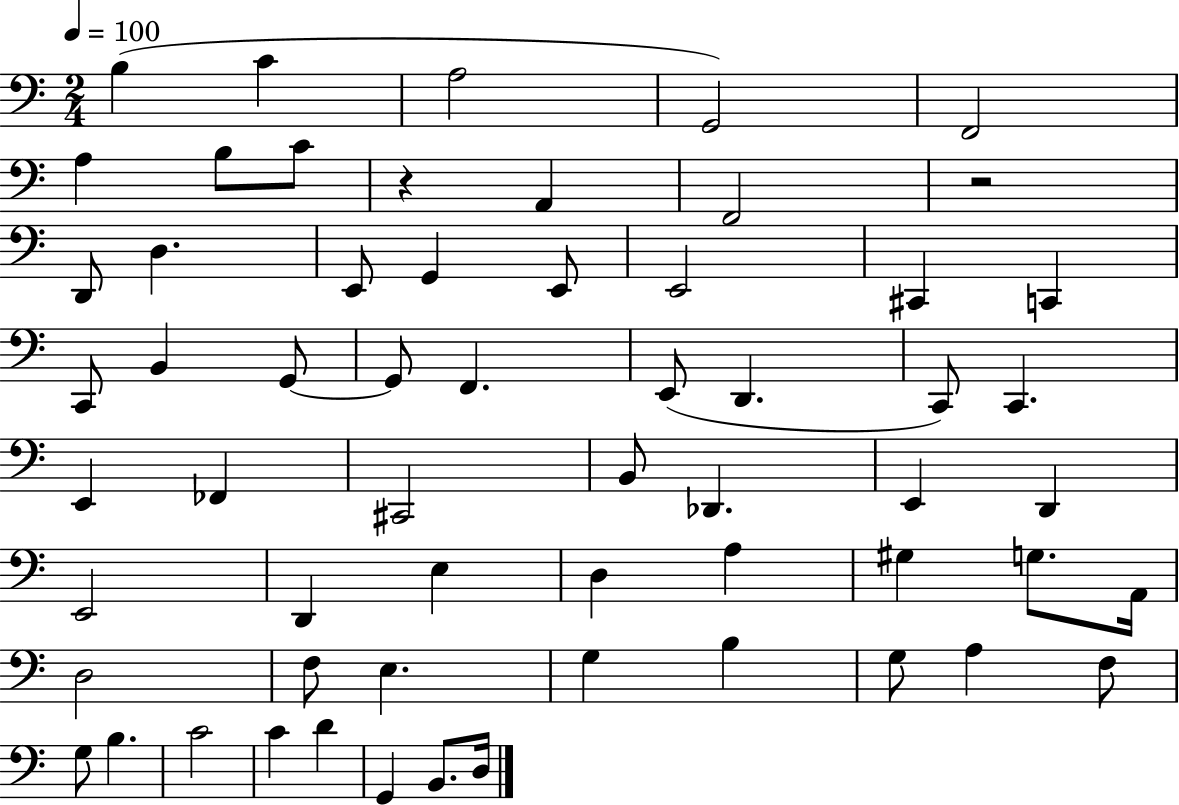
{
  \clef bass
  \numericTimeSignature
  \time 2/4
  \key c \major
  \tempo 4 = 100
  b4( c'4 | a2 | g,2) | f,2 | \break a4 b8 c'8 | r4 a,4 | f,2 | r2 | \break d,8 d4. | e,8 g,4 e,8 | e,2 | cis,4 c,4 | \break c,8 b,4 g,8~ | g,8 f,4. | e,8( d,4. | c,8) c,4. | \break e,4 fes,4 | cis,2 | b,8 des,4. | e,4 d,4 | \break e,2 | d,4 e4 | d4 a4 | gis4 g8. a,16 | \break d2 | f8 e4. | g4 b4 | g8 a4 f8 | \break g8 b4. | c'2 | c'4 d'4 | g,4 b,8. d16 | \break \bar "|."
}